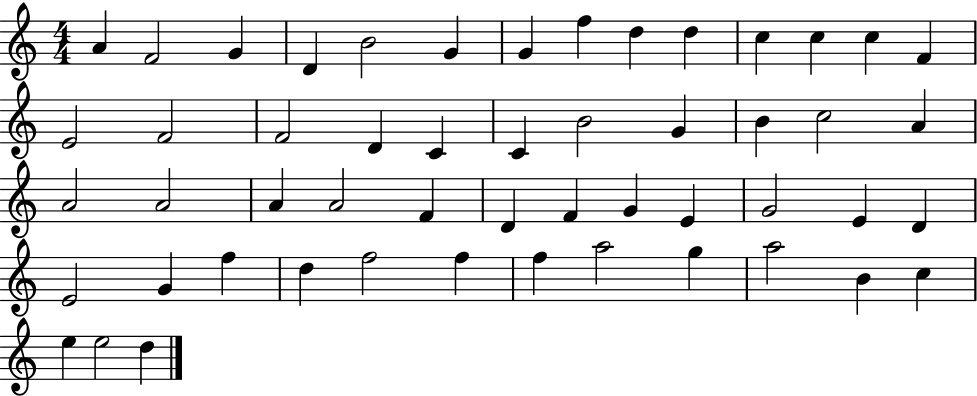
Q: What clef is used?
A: treble